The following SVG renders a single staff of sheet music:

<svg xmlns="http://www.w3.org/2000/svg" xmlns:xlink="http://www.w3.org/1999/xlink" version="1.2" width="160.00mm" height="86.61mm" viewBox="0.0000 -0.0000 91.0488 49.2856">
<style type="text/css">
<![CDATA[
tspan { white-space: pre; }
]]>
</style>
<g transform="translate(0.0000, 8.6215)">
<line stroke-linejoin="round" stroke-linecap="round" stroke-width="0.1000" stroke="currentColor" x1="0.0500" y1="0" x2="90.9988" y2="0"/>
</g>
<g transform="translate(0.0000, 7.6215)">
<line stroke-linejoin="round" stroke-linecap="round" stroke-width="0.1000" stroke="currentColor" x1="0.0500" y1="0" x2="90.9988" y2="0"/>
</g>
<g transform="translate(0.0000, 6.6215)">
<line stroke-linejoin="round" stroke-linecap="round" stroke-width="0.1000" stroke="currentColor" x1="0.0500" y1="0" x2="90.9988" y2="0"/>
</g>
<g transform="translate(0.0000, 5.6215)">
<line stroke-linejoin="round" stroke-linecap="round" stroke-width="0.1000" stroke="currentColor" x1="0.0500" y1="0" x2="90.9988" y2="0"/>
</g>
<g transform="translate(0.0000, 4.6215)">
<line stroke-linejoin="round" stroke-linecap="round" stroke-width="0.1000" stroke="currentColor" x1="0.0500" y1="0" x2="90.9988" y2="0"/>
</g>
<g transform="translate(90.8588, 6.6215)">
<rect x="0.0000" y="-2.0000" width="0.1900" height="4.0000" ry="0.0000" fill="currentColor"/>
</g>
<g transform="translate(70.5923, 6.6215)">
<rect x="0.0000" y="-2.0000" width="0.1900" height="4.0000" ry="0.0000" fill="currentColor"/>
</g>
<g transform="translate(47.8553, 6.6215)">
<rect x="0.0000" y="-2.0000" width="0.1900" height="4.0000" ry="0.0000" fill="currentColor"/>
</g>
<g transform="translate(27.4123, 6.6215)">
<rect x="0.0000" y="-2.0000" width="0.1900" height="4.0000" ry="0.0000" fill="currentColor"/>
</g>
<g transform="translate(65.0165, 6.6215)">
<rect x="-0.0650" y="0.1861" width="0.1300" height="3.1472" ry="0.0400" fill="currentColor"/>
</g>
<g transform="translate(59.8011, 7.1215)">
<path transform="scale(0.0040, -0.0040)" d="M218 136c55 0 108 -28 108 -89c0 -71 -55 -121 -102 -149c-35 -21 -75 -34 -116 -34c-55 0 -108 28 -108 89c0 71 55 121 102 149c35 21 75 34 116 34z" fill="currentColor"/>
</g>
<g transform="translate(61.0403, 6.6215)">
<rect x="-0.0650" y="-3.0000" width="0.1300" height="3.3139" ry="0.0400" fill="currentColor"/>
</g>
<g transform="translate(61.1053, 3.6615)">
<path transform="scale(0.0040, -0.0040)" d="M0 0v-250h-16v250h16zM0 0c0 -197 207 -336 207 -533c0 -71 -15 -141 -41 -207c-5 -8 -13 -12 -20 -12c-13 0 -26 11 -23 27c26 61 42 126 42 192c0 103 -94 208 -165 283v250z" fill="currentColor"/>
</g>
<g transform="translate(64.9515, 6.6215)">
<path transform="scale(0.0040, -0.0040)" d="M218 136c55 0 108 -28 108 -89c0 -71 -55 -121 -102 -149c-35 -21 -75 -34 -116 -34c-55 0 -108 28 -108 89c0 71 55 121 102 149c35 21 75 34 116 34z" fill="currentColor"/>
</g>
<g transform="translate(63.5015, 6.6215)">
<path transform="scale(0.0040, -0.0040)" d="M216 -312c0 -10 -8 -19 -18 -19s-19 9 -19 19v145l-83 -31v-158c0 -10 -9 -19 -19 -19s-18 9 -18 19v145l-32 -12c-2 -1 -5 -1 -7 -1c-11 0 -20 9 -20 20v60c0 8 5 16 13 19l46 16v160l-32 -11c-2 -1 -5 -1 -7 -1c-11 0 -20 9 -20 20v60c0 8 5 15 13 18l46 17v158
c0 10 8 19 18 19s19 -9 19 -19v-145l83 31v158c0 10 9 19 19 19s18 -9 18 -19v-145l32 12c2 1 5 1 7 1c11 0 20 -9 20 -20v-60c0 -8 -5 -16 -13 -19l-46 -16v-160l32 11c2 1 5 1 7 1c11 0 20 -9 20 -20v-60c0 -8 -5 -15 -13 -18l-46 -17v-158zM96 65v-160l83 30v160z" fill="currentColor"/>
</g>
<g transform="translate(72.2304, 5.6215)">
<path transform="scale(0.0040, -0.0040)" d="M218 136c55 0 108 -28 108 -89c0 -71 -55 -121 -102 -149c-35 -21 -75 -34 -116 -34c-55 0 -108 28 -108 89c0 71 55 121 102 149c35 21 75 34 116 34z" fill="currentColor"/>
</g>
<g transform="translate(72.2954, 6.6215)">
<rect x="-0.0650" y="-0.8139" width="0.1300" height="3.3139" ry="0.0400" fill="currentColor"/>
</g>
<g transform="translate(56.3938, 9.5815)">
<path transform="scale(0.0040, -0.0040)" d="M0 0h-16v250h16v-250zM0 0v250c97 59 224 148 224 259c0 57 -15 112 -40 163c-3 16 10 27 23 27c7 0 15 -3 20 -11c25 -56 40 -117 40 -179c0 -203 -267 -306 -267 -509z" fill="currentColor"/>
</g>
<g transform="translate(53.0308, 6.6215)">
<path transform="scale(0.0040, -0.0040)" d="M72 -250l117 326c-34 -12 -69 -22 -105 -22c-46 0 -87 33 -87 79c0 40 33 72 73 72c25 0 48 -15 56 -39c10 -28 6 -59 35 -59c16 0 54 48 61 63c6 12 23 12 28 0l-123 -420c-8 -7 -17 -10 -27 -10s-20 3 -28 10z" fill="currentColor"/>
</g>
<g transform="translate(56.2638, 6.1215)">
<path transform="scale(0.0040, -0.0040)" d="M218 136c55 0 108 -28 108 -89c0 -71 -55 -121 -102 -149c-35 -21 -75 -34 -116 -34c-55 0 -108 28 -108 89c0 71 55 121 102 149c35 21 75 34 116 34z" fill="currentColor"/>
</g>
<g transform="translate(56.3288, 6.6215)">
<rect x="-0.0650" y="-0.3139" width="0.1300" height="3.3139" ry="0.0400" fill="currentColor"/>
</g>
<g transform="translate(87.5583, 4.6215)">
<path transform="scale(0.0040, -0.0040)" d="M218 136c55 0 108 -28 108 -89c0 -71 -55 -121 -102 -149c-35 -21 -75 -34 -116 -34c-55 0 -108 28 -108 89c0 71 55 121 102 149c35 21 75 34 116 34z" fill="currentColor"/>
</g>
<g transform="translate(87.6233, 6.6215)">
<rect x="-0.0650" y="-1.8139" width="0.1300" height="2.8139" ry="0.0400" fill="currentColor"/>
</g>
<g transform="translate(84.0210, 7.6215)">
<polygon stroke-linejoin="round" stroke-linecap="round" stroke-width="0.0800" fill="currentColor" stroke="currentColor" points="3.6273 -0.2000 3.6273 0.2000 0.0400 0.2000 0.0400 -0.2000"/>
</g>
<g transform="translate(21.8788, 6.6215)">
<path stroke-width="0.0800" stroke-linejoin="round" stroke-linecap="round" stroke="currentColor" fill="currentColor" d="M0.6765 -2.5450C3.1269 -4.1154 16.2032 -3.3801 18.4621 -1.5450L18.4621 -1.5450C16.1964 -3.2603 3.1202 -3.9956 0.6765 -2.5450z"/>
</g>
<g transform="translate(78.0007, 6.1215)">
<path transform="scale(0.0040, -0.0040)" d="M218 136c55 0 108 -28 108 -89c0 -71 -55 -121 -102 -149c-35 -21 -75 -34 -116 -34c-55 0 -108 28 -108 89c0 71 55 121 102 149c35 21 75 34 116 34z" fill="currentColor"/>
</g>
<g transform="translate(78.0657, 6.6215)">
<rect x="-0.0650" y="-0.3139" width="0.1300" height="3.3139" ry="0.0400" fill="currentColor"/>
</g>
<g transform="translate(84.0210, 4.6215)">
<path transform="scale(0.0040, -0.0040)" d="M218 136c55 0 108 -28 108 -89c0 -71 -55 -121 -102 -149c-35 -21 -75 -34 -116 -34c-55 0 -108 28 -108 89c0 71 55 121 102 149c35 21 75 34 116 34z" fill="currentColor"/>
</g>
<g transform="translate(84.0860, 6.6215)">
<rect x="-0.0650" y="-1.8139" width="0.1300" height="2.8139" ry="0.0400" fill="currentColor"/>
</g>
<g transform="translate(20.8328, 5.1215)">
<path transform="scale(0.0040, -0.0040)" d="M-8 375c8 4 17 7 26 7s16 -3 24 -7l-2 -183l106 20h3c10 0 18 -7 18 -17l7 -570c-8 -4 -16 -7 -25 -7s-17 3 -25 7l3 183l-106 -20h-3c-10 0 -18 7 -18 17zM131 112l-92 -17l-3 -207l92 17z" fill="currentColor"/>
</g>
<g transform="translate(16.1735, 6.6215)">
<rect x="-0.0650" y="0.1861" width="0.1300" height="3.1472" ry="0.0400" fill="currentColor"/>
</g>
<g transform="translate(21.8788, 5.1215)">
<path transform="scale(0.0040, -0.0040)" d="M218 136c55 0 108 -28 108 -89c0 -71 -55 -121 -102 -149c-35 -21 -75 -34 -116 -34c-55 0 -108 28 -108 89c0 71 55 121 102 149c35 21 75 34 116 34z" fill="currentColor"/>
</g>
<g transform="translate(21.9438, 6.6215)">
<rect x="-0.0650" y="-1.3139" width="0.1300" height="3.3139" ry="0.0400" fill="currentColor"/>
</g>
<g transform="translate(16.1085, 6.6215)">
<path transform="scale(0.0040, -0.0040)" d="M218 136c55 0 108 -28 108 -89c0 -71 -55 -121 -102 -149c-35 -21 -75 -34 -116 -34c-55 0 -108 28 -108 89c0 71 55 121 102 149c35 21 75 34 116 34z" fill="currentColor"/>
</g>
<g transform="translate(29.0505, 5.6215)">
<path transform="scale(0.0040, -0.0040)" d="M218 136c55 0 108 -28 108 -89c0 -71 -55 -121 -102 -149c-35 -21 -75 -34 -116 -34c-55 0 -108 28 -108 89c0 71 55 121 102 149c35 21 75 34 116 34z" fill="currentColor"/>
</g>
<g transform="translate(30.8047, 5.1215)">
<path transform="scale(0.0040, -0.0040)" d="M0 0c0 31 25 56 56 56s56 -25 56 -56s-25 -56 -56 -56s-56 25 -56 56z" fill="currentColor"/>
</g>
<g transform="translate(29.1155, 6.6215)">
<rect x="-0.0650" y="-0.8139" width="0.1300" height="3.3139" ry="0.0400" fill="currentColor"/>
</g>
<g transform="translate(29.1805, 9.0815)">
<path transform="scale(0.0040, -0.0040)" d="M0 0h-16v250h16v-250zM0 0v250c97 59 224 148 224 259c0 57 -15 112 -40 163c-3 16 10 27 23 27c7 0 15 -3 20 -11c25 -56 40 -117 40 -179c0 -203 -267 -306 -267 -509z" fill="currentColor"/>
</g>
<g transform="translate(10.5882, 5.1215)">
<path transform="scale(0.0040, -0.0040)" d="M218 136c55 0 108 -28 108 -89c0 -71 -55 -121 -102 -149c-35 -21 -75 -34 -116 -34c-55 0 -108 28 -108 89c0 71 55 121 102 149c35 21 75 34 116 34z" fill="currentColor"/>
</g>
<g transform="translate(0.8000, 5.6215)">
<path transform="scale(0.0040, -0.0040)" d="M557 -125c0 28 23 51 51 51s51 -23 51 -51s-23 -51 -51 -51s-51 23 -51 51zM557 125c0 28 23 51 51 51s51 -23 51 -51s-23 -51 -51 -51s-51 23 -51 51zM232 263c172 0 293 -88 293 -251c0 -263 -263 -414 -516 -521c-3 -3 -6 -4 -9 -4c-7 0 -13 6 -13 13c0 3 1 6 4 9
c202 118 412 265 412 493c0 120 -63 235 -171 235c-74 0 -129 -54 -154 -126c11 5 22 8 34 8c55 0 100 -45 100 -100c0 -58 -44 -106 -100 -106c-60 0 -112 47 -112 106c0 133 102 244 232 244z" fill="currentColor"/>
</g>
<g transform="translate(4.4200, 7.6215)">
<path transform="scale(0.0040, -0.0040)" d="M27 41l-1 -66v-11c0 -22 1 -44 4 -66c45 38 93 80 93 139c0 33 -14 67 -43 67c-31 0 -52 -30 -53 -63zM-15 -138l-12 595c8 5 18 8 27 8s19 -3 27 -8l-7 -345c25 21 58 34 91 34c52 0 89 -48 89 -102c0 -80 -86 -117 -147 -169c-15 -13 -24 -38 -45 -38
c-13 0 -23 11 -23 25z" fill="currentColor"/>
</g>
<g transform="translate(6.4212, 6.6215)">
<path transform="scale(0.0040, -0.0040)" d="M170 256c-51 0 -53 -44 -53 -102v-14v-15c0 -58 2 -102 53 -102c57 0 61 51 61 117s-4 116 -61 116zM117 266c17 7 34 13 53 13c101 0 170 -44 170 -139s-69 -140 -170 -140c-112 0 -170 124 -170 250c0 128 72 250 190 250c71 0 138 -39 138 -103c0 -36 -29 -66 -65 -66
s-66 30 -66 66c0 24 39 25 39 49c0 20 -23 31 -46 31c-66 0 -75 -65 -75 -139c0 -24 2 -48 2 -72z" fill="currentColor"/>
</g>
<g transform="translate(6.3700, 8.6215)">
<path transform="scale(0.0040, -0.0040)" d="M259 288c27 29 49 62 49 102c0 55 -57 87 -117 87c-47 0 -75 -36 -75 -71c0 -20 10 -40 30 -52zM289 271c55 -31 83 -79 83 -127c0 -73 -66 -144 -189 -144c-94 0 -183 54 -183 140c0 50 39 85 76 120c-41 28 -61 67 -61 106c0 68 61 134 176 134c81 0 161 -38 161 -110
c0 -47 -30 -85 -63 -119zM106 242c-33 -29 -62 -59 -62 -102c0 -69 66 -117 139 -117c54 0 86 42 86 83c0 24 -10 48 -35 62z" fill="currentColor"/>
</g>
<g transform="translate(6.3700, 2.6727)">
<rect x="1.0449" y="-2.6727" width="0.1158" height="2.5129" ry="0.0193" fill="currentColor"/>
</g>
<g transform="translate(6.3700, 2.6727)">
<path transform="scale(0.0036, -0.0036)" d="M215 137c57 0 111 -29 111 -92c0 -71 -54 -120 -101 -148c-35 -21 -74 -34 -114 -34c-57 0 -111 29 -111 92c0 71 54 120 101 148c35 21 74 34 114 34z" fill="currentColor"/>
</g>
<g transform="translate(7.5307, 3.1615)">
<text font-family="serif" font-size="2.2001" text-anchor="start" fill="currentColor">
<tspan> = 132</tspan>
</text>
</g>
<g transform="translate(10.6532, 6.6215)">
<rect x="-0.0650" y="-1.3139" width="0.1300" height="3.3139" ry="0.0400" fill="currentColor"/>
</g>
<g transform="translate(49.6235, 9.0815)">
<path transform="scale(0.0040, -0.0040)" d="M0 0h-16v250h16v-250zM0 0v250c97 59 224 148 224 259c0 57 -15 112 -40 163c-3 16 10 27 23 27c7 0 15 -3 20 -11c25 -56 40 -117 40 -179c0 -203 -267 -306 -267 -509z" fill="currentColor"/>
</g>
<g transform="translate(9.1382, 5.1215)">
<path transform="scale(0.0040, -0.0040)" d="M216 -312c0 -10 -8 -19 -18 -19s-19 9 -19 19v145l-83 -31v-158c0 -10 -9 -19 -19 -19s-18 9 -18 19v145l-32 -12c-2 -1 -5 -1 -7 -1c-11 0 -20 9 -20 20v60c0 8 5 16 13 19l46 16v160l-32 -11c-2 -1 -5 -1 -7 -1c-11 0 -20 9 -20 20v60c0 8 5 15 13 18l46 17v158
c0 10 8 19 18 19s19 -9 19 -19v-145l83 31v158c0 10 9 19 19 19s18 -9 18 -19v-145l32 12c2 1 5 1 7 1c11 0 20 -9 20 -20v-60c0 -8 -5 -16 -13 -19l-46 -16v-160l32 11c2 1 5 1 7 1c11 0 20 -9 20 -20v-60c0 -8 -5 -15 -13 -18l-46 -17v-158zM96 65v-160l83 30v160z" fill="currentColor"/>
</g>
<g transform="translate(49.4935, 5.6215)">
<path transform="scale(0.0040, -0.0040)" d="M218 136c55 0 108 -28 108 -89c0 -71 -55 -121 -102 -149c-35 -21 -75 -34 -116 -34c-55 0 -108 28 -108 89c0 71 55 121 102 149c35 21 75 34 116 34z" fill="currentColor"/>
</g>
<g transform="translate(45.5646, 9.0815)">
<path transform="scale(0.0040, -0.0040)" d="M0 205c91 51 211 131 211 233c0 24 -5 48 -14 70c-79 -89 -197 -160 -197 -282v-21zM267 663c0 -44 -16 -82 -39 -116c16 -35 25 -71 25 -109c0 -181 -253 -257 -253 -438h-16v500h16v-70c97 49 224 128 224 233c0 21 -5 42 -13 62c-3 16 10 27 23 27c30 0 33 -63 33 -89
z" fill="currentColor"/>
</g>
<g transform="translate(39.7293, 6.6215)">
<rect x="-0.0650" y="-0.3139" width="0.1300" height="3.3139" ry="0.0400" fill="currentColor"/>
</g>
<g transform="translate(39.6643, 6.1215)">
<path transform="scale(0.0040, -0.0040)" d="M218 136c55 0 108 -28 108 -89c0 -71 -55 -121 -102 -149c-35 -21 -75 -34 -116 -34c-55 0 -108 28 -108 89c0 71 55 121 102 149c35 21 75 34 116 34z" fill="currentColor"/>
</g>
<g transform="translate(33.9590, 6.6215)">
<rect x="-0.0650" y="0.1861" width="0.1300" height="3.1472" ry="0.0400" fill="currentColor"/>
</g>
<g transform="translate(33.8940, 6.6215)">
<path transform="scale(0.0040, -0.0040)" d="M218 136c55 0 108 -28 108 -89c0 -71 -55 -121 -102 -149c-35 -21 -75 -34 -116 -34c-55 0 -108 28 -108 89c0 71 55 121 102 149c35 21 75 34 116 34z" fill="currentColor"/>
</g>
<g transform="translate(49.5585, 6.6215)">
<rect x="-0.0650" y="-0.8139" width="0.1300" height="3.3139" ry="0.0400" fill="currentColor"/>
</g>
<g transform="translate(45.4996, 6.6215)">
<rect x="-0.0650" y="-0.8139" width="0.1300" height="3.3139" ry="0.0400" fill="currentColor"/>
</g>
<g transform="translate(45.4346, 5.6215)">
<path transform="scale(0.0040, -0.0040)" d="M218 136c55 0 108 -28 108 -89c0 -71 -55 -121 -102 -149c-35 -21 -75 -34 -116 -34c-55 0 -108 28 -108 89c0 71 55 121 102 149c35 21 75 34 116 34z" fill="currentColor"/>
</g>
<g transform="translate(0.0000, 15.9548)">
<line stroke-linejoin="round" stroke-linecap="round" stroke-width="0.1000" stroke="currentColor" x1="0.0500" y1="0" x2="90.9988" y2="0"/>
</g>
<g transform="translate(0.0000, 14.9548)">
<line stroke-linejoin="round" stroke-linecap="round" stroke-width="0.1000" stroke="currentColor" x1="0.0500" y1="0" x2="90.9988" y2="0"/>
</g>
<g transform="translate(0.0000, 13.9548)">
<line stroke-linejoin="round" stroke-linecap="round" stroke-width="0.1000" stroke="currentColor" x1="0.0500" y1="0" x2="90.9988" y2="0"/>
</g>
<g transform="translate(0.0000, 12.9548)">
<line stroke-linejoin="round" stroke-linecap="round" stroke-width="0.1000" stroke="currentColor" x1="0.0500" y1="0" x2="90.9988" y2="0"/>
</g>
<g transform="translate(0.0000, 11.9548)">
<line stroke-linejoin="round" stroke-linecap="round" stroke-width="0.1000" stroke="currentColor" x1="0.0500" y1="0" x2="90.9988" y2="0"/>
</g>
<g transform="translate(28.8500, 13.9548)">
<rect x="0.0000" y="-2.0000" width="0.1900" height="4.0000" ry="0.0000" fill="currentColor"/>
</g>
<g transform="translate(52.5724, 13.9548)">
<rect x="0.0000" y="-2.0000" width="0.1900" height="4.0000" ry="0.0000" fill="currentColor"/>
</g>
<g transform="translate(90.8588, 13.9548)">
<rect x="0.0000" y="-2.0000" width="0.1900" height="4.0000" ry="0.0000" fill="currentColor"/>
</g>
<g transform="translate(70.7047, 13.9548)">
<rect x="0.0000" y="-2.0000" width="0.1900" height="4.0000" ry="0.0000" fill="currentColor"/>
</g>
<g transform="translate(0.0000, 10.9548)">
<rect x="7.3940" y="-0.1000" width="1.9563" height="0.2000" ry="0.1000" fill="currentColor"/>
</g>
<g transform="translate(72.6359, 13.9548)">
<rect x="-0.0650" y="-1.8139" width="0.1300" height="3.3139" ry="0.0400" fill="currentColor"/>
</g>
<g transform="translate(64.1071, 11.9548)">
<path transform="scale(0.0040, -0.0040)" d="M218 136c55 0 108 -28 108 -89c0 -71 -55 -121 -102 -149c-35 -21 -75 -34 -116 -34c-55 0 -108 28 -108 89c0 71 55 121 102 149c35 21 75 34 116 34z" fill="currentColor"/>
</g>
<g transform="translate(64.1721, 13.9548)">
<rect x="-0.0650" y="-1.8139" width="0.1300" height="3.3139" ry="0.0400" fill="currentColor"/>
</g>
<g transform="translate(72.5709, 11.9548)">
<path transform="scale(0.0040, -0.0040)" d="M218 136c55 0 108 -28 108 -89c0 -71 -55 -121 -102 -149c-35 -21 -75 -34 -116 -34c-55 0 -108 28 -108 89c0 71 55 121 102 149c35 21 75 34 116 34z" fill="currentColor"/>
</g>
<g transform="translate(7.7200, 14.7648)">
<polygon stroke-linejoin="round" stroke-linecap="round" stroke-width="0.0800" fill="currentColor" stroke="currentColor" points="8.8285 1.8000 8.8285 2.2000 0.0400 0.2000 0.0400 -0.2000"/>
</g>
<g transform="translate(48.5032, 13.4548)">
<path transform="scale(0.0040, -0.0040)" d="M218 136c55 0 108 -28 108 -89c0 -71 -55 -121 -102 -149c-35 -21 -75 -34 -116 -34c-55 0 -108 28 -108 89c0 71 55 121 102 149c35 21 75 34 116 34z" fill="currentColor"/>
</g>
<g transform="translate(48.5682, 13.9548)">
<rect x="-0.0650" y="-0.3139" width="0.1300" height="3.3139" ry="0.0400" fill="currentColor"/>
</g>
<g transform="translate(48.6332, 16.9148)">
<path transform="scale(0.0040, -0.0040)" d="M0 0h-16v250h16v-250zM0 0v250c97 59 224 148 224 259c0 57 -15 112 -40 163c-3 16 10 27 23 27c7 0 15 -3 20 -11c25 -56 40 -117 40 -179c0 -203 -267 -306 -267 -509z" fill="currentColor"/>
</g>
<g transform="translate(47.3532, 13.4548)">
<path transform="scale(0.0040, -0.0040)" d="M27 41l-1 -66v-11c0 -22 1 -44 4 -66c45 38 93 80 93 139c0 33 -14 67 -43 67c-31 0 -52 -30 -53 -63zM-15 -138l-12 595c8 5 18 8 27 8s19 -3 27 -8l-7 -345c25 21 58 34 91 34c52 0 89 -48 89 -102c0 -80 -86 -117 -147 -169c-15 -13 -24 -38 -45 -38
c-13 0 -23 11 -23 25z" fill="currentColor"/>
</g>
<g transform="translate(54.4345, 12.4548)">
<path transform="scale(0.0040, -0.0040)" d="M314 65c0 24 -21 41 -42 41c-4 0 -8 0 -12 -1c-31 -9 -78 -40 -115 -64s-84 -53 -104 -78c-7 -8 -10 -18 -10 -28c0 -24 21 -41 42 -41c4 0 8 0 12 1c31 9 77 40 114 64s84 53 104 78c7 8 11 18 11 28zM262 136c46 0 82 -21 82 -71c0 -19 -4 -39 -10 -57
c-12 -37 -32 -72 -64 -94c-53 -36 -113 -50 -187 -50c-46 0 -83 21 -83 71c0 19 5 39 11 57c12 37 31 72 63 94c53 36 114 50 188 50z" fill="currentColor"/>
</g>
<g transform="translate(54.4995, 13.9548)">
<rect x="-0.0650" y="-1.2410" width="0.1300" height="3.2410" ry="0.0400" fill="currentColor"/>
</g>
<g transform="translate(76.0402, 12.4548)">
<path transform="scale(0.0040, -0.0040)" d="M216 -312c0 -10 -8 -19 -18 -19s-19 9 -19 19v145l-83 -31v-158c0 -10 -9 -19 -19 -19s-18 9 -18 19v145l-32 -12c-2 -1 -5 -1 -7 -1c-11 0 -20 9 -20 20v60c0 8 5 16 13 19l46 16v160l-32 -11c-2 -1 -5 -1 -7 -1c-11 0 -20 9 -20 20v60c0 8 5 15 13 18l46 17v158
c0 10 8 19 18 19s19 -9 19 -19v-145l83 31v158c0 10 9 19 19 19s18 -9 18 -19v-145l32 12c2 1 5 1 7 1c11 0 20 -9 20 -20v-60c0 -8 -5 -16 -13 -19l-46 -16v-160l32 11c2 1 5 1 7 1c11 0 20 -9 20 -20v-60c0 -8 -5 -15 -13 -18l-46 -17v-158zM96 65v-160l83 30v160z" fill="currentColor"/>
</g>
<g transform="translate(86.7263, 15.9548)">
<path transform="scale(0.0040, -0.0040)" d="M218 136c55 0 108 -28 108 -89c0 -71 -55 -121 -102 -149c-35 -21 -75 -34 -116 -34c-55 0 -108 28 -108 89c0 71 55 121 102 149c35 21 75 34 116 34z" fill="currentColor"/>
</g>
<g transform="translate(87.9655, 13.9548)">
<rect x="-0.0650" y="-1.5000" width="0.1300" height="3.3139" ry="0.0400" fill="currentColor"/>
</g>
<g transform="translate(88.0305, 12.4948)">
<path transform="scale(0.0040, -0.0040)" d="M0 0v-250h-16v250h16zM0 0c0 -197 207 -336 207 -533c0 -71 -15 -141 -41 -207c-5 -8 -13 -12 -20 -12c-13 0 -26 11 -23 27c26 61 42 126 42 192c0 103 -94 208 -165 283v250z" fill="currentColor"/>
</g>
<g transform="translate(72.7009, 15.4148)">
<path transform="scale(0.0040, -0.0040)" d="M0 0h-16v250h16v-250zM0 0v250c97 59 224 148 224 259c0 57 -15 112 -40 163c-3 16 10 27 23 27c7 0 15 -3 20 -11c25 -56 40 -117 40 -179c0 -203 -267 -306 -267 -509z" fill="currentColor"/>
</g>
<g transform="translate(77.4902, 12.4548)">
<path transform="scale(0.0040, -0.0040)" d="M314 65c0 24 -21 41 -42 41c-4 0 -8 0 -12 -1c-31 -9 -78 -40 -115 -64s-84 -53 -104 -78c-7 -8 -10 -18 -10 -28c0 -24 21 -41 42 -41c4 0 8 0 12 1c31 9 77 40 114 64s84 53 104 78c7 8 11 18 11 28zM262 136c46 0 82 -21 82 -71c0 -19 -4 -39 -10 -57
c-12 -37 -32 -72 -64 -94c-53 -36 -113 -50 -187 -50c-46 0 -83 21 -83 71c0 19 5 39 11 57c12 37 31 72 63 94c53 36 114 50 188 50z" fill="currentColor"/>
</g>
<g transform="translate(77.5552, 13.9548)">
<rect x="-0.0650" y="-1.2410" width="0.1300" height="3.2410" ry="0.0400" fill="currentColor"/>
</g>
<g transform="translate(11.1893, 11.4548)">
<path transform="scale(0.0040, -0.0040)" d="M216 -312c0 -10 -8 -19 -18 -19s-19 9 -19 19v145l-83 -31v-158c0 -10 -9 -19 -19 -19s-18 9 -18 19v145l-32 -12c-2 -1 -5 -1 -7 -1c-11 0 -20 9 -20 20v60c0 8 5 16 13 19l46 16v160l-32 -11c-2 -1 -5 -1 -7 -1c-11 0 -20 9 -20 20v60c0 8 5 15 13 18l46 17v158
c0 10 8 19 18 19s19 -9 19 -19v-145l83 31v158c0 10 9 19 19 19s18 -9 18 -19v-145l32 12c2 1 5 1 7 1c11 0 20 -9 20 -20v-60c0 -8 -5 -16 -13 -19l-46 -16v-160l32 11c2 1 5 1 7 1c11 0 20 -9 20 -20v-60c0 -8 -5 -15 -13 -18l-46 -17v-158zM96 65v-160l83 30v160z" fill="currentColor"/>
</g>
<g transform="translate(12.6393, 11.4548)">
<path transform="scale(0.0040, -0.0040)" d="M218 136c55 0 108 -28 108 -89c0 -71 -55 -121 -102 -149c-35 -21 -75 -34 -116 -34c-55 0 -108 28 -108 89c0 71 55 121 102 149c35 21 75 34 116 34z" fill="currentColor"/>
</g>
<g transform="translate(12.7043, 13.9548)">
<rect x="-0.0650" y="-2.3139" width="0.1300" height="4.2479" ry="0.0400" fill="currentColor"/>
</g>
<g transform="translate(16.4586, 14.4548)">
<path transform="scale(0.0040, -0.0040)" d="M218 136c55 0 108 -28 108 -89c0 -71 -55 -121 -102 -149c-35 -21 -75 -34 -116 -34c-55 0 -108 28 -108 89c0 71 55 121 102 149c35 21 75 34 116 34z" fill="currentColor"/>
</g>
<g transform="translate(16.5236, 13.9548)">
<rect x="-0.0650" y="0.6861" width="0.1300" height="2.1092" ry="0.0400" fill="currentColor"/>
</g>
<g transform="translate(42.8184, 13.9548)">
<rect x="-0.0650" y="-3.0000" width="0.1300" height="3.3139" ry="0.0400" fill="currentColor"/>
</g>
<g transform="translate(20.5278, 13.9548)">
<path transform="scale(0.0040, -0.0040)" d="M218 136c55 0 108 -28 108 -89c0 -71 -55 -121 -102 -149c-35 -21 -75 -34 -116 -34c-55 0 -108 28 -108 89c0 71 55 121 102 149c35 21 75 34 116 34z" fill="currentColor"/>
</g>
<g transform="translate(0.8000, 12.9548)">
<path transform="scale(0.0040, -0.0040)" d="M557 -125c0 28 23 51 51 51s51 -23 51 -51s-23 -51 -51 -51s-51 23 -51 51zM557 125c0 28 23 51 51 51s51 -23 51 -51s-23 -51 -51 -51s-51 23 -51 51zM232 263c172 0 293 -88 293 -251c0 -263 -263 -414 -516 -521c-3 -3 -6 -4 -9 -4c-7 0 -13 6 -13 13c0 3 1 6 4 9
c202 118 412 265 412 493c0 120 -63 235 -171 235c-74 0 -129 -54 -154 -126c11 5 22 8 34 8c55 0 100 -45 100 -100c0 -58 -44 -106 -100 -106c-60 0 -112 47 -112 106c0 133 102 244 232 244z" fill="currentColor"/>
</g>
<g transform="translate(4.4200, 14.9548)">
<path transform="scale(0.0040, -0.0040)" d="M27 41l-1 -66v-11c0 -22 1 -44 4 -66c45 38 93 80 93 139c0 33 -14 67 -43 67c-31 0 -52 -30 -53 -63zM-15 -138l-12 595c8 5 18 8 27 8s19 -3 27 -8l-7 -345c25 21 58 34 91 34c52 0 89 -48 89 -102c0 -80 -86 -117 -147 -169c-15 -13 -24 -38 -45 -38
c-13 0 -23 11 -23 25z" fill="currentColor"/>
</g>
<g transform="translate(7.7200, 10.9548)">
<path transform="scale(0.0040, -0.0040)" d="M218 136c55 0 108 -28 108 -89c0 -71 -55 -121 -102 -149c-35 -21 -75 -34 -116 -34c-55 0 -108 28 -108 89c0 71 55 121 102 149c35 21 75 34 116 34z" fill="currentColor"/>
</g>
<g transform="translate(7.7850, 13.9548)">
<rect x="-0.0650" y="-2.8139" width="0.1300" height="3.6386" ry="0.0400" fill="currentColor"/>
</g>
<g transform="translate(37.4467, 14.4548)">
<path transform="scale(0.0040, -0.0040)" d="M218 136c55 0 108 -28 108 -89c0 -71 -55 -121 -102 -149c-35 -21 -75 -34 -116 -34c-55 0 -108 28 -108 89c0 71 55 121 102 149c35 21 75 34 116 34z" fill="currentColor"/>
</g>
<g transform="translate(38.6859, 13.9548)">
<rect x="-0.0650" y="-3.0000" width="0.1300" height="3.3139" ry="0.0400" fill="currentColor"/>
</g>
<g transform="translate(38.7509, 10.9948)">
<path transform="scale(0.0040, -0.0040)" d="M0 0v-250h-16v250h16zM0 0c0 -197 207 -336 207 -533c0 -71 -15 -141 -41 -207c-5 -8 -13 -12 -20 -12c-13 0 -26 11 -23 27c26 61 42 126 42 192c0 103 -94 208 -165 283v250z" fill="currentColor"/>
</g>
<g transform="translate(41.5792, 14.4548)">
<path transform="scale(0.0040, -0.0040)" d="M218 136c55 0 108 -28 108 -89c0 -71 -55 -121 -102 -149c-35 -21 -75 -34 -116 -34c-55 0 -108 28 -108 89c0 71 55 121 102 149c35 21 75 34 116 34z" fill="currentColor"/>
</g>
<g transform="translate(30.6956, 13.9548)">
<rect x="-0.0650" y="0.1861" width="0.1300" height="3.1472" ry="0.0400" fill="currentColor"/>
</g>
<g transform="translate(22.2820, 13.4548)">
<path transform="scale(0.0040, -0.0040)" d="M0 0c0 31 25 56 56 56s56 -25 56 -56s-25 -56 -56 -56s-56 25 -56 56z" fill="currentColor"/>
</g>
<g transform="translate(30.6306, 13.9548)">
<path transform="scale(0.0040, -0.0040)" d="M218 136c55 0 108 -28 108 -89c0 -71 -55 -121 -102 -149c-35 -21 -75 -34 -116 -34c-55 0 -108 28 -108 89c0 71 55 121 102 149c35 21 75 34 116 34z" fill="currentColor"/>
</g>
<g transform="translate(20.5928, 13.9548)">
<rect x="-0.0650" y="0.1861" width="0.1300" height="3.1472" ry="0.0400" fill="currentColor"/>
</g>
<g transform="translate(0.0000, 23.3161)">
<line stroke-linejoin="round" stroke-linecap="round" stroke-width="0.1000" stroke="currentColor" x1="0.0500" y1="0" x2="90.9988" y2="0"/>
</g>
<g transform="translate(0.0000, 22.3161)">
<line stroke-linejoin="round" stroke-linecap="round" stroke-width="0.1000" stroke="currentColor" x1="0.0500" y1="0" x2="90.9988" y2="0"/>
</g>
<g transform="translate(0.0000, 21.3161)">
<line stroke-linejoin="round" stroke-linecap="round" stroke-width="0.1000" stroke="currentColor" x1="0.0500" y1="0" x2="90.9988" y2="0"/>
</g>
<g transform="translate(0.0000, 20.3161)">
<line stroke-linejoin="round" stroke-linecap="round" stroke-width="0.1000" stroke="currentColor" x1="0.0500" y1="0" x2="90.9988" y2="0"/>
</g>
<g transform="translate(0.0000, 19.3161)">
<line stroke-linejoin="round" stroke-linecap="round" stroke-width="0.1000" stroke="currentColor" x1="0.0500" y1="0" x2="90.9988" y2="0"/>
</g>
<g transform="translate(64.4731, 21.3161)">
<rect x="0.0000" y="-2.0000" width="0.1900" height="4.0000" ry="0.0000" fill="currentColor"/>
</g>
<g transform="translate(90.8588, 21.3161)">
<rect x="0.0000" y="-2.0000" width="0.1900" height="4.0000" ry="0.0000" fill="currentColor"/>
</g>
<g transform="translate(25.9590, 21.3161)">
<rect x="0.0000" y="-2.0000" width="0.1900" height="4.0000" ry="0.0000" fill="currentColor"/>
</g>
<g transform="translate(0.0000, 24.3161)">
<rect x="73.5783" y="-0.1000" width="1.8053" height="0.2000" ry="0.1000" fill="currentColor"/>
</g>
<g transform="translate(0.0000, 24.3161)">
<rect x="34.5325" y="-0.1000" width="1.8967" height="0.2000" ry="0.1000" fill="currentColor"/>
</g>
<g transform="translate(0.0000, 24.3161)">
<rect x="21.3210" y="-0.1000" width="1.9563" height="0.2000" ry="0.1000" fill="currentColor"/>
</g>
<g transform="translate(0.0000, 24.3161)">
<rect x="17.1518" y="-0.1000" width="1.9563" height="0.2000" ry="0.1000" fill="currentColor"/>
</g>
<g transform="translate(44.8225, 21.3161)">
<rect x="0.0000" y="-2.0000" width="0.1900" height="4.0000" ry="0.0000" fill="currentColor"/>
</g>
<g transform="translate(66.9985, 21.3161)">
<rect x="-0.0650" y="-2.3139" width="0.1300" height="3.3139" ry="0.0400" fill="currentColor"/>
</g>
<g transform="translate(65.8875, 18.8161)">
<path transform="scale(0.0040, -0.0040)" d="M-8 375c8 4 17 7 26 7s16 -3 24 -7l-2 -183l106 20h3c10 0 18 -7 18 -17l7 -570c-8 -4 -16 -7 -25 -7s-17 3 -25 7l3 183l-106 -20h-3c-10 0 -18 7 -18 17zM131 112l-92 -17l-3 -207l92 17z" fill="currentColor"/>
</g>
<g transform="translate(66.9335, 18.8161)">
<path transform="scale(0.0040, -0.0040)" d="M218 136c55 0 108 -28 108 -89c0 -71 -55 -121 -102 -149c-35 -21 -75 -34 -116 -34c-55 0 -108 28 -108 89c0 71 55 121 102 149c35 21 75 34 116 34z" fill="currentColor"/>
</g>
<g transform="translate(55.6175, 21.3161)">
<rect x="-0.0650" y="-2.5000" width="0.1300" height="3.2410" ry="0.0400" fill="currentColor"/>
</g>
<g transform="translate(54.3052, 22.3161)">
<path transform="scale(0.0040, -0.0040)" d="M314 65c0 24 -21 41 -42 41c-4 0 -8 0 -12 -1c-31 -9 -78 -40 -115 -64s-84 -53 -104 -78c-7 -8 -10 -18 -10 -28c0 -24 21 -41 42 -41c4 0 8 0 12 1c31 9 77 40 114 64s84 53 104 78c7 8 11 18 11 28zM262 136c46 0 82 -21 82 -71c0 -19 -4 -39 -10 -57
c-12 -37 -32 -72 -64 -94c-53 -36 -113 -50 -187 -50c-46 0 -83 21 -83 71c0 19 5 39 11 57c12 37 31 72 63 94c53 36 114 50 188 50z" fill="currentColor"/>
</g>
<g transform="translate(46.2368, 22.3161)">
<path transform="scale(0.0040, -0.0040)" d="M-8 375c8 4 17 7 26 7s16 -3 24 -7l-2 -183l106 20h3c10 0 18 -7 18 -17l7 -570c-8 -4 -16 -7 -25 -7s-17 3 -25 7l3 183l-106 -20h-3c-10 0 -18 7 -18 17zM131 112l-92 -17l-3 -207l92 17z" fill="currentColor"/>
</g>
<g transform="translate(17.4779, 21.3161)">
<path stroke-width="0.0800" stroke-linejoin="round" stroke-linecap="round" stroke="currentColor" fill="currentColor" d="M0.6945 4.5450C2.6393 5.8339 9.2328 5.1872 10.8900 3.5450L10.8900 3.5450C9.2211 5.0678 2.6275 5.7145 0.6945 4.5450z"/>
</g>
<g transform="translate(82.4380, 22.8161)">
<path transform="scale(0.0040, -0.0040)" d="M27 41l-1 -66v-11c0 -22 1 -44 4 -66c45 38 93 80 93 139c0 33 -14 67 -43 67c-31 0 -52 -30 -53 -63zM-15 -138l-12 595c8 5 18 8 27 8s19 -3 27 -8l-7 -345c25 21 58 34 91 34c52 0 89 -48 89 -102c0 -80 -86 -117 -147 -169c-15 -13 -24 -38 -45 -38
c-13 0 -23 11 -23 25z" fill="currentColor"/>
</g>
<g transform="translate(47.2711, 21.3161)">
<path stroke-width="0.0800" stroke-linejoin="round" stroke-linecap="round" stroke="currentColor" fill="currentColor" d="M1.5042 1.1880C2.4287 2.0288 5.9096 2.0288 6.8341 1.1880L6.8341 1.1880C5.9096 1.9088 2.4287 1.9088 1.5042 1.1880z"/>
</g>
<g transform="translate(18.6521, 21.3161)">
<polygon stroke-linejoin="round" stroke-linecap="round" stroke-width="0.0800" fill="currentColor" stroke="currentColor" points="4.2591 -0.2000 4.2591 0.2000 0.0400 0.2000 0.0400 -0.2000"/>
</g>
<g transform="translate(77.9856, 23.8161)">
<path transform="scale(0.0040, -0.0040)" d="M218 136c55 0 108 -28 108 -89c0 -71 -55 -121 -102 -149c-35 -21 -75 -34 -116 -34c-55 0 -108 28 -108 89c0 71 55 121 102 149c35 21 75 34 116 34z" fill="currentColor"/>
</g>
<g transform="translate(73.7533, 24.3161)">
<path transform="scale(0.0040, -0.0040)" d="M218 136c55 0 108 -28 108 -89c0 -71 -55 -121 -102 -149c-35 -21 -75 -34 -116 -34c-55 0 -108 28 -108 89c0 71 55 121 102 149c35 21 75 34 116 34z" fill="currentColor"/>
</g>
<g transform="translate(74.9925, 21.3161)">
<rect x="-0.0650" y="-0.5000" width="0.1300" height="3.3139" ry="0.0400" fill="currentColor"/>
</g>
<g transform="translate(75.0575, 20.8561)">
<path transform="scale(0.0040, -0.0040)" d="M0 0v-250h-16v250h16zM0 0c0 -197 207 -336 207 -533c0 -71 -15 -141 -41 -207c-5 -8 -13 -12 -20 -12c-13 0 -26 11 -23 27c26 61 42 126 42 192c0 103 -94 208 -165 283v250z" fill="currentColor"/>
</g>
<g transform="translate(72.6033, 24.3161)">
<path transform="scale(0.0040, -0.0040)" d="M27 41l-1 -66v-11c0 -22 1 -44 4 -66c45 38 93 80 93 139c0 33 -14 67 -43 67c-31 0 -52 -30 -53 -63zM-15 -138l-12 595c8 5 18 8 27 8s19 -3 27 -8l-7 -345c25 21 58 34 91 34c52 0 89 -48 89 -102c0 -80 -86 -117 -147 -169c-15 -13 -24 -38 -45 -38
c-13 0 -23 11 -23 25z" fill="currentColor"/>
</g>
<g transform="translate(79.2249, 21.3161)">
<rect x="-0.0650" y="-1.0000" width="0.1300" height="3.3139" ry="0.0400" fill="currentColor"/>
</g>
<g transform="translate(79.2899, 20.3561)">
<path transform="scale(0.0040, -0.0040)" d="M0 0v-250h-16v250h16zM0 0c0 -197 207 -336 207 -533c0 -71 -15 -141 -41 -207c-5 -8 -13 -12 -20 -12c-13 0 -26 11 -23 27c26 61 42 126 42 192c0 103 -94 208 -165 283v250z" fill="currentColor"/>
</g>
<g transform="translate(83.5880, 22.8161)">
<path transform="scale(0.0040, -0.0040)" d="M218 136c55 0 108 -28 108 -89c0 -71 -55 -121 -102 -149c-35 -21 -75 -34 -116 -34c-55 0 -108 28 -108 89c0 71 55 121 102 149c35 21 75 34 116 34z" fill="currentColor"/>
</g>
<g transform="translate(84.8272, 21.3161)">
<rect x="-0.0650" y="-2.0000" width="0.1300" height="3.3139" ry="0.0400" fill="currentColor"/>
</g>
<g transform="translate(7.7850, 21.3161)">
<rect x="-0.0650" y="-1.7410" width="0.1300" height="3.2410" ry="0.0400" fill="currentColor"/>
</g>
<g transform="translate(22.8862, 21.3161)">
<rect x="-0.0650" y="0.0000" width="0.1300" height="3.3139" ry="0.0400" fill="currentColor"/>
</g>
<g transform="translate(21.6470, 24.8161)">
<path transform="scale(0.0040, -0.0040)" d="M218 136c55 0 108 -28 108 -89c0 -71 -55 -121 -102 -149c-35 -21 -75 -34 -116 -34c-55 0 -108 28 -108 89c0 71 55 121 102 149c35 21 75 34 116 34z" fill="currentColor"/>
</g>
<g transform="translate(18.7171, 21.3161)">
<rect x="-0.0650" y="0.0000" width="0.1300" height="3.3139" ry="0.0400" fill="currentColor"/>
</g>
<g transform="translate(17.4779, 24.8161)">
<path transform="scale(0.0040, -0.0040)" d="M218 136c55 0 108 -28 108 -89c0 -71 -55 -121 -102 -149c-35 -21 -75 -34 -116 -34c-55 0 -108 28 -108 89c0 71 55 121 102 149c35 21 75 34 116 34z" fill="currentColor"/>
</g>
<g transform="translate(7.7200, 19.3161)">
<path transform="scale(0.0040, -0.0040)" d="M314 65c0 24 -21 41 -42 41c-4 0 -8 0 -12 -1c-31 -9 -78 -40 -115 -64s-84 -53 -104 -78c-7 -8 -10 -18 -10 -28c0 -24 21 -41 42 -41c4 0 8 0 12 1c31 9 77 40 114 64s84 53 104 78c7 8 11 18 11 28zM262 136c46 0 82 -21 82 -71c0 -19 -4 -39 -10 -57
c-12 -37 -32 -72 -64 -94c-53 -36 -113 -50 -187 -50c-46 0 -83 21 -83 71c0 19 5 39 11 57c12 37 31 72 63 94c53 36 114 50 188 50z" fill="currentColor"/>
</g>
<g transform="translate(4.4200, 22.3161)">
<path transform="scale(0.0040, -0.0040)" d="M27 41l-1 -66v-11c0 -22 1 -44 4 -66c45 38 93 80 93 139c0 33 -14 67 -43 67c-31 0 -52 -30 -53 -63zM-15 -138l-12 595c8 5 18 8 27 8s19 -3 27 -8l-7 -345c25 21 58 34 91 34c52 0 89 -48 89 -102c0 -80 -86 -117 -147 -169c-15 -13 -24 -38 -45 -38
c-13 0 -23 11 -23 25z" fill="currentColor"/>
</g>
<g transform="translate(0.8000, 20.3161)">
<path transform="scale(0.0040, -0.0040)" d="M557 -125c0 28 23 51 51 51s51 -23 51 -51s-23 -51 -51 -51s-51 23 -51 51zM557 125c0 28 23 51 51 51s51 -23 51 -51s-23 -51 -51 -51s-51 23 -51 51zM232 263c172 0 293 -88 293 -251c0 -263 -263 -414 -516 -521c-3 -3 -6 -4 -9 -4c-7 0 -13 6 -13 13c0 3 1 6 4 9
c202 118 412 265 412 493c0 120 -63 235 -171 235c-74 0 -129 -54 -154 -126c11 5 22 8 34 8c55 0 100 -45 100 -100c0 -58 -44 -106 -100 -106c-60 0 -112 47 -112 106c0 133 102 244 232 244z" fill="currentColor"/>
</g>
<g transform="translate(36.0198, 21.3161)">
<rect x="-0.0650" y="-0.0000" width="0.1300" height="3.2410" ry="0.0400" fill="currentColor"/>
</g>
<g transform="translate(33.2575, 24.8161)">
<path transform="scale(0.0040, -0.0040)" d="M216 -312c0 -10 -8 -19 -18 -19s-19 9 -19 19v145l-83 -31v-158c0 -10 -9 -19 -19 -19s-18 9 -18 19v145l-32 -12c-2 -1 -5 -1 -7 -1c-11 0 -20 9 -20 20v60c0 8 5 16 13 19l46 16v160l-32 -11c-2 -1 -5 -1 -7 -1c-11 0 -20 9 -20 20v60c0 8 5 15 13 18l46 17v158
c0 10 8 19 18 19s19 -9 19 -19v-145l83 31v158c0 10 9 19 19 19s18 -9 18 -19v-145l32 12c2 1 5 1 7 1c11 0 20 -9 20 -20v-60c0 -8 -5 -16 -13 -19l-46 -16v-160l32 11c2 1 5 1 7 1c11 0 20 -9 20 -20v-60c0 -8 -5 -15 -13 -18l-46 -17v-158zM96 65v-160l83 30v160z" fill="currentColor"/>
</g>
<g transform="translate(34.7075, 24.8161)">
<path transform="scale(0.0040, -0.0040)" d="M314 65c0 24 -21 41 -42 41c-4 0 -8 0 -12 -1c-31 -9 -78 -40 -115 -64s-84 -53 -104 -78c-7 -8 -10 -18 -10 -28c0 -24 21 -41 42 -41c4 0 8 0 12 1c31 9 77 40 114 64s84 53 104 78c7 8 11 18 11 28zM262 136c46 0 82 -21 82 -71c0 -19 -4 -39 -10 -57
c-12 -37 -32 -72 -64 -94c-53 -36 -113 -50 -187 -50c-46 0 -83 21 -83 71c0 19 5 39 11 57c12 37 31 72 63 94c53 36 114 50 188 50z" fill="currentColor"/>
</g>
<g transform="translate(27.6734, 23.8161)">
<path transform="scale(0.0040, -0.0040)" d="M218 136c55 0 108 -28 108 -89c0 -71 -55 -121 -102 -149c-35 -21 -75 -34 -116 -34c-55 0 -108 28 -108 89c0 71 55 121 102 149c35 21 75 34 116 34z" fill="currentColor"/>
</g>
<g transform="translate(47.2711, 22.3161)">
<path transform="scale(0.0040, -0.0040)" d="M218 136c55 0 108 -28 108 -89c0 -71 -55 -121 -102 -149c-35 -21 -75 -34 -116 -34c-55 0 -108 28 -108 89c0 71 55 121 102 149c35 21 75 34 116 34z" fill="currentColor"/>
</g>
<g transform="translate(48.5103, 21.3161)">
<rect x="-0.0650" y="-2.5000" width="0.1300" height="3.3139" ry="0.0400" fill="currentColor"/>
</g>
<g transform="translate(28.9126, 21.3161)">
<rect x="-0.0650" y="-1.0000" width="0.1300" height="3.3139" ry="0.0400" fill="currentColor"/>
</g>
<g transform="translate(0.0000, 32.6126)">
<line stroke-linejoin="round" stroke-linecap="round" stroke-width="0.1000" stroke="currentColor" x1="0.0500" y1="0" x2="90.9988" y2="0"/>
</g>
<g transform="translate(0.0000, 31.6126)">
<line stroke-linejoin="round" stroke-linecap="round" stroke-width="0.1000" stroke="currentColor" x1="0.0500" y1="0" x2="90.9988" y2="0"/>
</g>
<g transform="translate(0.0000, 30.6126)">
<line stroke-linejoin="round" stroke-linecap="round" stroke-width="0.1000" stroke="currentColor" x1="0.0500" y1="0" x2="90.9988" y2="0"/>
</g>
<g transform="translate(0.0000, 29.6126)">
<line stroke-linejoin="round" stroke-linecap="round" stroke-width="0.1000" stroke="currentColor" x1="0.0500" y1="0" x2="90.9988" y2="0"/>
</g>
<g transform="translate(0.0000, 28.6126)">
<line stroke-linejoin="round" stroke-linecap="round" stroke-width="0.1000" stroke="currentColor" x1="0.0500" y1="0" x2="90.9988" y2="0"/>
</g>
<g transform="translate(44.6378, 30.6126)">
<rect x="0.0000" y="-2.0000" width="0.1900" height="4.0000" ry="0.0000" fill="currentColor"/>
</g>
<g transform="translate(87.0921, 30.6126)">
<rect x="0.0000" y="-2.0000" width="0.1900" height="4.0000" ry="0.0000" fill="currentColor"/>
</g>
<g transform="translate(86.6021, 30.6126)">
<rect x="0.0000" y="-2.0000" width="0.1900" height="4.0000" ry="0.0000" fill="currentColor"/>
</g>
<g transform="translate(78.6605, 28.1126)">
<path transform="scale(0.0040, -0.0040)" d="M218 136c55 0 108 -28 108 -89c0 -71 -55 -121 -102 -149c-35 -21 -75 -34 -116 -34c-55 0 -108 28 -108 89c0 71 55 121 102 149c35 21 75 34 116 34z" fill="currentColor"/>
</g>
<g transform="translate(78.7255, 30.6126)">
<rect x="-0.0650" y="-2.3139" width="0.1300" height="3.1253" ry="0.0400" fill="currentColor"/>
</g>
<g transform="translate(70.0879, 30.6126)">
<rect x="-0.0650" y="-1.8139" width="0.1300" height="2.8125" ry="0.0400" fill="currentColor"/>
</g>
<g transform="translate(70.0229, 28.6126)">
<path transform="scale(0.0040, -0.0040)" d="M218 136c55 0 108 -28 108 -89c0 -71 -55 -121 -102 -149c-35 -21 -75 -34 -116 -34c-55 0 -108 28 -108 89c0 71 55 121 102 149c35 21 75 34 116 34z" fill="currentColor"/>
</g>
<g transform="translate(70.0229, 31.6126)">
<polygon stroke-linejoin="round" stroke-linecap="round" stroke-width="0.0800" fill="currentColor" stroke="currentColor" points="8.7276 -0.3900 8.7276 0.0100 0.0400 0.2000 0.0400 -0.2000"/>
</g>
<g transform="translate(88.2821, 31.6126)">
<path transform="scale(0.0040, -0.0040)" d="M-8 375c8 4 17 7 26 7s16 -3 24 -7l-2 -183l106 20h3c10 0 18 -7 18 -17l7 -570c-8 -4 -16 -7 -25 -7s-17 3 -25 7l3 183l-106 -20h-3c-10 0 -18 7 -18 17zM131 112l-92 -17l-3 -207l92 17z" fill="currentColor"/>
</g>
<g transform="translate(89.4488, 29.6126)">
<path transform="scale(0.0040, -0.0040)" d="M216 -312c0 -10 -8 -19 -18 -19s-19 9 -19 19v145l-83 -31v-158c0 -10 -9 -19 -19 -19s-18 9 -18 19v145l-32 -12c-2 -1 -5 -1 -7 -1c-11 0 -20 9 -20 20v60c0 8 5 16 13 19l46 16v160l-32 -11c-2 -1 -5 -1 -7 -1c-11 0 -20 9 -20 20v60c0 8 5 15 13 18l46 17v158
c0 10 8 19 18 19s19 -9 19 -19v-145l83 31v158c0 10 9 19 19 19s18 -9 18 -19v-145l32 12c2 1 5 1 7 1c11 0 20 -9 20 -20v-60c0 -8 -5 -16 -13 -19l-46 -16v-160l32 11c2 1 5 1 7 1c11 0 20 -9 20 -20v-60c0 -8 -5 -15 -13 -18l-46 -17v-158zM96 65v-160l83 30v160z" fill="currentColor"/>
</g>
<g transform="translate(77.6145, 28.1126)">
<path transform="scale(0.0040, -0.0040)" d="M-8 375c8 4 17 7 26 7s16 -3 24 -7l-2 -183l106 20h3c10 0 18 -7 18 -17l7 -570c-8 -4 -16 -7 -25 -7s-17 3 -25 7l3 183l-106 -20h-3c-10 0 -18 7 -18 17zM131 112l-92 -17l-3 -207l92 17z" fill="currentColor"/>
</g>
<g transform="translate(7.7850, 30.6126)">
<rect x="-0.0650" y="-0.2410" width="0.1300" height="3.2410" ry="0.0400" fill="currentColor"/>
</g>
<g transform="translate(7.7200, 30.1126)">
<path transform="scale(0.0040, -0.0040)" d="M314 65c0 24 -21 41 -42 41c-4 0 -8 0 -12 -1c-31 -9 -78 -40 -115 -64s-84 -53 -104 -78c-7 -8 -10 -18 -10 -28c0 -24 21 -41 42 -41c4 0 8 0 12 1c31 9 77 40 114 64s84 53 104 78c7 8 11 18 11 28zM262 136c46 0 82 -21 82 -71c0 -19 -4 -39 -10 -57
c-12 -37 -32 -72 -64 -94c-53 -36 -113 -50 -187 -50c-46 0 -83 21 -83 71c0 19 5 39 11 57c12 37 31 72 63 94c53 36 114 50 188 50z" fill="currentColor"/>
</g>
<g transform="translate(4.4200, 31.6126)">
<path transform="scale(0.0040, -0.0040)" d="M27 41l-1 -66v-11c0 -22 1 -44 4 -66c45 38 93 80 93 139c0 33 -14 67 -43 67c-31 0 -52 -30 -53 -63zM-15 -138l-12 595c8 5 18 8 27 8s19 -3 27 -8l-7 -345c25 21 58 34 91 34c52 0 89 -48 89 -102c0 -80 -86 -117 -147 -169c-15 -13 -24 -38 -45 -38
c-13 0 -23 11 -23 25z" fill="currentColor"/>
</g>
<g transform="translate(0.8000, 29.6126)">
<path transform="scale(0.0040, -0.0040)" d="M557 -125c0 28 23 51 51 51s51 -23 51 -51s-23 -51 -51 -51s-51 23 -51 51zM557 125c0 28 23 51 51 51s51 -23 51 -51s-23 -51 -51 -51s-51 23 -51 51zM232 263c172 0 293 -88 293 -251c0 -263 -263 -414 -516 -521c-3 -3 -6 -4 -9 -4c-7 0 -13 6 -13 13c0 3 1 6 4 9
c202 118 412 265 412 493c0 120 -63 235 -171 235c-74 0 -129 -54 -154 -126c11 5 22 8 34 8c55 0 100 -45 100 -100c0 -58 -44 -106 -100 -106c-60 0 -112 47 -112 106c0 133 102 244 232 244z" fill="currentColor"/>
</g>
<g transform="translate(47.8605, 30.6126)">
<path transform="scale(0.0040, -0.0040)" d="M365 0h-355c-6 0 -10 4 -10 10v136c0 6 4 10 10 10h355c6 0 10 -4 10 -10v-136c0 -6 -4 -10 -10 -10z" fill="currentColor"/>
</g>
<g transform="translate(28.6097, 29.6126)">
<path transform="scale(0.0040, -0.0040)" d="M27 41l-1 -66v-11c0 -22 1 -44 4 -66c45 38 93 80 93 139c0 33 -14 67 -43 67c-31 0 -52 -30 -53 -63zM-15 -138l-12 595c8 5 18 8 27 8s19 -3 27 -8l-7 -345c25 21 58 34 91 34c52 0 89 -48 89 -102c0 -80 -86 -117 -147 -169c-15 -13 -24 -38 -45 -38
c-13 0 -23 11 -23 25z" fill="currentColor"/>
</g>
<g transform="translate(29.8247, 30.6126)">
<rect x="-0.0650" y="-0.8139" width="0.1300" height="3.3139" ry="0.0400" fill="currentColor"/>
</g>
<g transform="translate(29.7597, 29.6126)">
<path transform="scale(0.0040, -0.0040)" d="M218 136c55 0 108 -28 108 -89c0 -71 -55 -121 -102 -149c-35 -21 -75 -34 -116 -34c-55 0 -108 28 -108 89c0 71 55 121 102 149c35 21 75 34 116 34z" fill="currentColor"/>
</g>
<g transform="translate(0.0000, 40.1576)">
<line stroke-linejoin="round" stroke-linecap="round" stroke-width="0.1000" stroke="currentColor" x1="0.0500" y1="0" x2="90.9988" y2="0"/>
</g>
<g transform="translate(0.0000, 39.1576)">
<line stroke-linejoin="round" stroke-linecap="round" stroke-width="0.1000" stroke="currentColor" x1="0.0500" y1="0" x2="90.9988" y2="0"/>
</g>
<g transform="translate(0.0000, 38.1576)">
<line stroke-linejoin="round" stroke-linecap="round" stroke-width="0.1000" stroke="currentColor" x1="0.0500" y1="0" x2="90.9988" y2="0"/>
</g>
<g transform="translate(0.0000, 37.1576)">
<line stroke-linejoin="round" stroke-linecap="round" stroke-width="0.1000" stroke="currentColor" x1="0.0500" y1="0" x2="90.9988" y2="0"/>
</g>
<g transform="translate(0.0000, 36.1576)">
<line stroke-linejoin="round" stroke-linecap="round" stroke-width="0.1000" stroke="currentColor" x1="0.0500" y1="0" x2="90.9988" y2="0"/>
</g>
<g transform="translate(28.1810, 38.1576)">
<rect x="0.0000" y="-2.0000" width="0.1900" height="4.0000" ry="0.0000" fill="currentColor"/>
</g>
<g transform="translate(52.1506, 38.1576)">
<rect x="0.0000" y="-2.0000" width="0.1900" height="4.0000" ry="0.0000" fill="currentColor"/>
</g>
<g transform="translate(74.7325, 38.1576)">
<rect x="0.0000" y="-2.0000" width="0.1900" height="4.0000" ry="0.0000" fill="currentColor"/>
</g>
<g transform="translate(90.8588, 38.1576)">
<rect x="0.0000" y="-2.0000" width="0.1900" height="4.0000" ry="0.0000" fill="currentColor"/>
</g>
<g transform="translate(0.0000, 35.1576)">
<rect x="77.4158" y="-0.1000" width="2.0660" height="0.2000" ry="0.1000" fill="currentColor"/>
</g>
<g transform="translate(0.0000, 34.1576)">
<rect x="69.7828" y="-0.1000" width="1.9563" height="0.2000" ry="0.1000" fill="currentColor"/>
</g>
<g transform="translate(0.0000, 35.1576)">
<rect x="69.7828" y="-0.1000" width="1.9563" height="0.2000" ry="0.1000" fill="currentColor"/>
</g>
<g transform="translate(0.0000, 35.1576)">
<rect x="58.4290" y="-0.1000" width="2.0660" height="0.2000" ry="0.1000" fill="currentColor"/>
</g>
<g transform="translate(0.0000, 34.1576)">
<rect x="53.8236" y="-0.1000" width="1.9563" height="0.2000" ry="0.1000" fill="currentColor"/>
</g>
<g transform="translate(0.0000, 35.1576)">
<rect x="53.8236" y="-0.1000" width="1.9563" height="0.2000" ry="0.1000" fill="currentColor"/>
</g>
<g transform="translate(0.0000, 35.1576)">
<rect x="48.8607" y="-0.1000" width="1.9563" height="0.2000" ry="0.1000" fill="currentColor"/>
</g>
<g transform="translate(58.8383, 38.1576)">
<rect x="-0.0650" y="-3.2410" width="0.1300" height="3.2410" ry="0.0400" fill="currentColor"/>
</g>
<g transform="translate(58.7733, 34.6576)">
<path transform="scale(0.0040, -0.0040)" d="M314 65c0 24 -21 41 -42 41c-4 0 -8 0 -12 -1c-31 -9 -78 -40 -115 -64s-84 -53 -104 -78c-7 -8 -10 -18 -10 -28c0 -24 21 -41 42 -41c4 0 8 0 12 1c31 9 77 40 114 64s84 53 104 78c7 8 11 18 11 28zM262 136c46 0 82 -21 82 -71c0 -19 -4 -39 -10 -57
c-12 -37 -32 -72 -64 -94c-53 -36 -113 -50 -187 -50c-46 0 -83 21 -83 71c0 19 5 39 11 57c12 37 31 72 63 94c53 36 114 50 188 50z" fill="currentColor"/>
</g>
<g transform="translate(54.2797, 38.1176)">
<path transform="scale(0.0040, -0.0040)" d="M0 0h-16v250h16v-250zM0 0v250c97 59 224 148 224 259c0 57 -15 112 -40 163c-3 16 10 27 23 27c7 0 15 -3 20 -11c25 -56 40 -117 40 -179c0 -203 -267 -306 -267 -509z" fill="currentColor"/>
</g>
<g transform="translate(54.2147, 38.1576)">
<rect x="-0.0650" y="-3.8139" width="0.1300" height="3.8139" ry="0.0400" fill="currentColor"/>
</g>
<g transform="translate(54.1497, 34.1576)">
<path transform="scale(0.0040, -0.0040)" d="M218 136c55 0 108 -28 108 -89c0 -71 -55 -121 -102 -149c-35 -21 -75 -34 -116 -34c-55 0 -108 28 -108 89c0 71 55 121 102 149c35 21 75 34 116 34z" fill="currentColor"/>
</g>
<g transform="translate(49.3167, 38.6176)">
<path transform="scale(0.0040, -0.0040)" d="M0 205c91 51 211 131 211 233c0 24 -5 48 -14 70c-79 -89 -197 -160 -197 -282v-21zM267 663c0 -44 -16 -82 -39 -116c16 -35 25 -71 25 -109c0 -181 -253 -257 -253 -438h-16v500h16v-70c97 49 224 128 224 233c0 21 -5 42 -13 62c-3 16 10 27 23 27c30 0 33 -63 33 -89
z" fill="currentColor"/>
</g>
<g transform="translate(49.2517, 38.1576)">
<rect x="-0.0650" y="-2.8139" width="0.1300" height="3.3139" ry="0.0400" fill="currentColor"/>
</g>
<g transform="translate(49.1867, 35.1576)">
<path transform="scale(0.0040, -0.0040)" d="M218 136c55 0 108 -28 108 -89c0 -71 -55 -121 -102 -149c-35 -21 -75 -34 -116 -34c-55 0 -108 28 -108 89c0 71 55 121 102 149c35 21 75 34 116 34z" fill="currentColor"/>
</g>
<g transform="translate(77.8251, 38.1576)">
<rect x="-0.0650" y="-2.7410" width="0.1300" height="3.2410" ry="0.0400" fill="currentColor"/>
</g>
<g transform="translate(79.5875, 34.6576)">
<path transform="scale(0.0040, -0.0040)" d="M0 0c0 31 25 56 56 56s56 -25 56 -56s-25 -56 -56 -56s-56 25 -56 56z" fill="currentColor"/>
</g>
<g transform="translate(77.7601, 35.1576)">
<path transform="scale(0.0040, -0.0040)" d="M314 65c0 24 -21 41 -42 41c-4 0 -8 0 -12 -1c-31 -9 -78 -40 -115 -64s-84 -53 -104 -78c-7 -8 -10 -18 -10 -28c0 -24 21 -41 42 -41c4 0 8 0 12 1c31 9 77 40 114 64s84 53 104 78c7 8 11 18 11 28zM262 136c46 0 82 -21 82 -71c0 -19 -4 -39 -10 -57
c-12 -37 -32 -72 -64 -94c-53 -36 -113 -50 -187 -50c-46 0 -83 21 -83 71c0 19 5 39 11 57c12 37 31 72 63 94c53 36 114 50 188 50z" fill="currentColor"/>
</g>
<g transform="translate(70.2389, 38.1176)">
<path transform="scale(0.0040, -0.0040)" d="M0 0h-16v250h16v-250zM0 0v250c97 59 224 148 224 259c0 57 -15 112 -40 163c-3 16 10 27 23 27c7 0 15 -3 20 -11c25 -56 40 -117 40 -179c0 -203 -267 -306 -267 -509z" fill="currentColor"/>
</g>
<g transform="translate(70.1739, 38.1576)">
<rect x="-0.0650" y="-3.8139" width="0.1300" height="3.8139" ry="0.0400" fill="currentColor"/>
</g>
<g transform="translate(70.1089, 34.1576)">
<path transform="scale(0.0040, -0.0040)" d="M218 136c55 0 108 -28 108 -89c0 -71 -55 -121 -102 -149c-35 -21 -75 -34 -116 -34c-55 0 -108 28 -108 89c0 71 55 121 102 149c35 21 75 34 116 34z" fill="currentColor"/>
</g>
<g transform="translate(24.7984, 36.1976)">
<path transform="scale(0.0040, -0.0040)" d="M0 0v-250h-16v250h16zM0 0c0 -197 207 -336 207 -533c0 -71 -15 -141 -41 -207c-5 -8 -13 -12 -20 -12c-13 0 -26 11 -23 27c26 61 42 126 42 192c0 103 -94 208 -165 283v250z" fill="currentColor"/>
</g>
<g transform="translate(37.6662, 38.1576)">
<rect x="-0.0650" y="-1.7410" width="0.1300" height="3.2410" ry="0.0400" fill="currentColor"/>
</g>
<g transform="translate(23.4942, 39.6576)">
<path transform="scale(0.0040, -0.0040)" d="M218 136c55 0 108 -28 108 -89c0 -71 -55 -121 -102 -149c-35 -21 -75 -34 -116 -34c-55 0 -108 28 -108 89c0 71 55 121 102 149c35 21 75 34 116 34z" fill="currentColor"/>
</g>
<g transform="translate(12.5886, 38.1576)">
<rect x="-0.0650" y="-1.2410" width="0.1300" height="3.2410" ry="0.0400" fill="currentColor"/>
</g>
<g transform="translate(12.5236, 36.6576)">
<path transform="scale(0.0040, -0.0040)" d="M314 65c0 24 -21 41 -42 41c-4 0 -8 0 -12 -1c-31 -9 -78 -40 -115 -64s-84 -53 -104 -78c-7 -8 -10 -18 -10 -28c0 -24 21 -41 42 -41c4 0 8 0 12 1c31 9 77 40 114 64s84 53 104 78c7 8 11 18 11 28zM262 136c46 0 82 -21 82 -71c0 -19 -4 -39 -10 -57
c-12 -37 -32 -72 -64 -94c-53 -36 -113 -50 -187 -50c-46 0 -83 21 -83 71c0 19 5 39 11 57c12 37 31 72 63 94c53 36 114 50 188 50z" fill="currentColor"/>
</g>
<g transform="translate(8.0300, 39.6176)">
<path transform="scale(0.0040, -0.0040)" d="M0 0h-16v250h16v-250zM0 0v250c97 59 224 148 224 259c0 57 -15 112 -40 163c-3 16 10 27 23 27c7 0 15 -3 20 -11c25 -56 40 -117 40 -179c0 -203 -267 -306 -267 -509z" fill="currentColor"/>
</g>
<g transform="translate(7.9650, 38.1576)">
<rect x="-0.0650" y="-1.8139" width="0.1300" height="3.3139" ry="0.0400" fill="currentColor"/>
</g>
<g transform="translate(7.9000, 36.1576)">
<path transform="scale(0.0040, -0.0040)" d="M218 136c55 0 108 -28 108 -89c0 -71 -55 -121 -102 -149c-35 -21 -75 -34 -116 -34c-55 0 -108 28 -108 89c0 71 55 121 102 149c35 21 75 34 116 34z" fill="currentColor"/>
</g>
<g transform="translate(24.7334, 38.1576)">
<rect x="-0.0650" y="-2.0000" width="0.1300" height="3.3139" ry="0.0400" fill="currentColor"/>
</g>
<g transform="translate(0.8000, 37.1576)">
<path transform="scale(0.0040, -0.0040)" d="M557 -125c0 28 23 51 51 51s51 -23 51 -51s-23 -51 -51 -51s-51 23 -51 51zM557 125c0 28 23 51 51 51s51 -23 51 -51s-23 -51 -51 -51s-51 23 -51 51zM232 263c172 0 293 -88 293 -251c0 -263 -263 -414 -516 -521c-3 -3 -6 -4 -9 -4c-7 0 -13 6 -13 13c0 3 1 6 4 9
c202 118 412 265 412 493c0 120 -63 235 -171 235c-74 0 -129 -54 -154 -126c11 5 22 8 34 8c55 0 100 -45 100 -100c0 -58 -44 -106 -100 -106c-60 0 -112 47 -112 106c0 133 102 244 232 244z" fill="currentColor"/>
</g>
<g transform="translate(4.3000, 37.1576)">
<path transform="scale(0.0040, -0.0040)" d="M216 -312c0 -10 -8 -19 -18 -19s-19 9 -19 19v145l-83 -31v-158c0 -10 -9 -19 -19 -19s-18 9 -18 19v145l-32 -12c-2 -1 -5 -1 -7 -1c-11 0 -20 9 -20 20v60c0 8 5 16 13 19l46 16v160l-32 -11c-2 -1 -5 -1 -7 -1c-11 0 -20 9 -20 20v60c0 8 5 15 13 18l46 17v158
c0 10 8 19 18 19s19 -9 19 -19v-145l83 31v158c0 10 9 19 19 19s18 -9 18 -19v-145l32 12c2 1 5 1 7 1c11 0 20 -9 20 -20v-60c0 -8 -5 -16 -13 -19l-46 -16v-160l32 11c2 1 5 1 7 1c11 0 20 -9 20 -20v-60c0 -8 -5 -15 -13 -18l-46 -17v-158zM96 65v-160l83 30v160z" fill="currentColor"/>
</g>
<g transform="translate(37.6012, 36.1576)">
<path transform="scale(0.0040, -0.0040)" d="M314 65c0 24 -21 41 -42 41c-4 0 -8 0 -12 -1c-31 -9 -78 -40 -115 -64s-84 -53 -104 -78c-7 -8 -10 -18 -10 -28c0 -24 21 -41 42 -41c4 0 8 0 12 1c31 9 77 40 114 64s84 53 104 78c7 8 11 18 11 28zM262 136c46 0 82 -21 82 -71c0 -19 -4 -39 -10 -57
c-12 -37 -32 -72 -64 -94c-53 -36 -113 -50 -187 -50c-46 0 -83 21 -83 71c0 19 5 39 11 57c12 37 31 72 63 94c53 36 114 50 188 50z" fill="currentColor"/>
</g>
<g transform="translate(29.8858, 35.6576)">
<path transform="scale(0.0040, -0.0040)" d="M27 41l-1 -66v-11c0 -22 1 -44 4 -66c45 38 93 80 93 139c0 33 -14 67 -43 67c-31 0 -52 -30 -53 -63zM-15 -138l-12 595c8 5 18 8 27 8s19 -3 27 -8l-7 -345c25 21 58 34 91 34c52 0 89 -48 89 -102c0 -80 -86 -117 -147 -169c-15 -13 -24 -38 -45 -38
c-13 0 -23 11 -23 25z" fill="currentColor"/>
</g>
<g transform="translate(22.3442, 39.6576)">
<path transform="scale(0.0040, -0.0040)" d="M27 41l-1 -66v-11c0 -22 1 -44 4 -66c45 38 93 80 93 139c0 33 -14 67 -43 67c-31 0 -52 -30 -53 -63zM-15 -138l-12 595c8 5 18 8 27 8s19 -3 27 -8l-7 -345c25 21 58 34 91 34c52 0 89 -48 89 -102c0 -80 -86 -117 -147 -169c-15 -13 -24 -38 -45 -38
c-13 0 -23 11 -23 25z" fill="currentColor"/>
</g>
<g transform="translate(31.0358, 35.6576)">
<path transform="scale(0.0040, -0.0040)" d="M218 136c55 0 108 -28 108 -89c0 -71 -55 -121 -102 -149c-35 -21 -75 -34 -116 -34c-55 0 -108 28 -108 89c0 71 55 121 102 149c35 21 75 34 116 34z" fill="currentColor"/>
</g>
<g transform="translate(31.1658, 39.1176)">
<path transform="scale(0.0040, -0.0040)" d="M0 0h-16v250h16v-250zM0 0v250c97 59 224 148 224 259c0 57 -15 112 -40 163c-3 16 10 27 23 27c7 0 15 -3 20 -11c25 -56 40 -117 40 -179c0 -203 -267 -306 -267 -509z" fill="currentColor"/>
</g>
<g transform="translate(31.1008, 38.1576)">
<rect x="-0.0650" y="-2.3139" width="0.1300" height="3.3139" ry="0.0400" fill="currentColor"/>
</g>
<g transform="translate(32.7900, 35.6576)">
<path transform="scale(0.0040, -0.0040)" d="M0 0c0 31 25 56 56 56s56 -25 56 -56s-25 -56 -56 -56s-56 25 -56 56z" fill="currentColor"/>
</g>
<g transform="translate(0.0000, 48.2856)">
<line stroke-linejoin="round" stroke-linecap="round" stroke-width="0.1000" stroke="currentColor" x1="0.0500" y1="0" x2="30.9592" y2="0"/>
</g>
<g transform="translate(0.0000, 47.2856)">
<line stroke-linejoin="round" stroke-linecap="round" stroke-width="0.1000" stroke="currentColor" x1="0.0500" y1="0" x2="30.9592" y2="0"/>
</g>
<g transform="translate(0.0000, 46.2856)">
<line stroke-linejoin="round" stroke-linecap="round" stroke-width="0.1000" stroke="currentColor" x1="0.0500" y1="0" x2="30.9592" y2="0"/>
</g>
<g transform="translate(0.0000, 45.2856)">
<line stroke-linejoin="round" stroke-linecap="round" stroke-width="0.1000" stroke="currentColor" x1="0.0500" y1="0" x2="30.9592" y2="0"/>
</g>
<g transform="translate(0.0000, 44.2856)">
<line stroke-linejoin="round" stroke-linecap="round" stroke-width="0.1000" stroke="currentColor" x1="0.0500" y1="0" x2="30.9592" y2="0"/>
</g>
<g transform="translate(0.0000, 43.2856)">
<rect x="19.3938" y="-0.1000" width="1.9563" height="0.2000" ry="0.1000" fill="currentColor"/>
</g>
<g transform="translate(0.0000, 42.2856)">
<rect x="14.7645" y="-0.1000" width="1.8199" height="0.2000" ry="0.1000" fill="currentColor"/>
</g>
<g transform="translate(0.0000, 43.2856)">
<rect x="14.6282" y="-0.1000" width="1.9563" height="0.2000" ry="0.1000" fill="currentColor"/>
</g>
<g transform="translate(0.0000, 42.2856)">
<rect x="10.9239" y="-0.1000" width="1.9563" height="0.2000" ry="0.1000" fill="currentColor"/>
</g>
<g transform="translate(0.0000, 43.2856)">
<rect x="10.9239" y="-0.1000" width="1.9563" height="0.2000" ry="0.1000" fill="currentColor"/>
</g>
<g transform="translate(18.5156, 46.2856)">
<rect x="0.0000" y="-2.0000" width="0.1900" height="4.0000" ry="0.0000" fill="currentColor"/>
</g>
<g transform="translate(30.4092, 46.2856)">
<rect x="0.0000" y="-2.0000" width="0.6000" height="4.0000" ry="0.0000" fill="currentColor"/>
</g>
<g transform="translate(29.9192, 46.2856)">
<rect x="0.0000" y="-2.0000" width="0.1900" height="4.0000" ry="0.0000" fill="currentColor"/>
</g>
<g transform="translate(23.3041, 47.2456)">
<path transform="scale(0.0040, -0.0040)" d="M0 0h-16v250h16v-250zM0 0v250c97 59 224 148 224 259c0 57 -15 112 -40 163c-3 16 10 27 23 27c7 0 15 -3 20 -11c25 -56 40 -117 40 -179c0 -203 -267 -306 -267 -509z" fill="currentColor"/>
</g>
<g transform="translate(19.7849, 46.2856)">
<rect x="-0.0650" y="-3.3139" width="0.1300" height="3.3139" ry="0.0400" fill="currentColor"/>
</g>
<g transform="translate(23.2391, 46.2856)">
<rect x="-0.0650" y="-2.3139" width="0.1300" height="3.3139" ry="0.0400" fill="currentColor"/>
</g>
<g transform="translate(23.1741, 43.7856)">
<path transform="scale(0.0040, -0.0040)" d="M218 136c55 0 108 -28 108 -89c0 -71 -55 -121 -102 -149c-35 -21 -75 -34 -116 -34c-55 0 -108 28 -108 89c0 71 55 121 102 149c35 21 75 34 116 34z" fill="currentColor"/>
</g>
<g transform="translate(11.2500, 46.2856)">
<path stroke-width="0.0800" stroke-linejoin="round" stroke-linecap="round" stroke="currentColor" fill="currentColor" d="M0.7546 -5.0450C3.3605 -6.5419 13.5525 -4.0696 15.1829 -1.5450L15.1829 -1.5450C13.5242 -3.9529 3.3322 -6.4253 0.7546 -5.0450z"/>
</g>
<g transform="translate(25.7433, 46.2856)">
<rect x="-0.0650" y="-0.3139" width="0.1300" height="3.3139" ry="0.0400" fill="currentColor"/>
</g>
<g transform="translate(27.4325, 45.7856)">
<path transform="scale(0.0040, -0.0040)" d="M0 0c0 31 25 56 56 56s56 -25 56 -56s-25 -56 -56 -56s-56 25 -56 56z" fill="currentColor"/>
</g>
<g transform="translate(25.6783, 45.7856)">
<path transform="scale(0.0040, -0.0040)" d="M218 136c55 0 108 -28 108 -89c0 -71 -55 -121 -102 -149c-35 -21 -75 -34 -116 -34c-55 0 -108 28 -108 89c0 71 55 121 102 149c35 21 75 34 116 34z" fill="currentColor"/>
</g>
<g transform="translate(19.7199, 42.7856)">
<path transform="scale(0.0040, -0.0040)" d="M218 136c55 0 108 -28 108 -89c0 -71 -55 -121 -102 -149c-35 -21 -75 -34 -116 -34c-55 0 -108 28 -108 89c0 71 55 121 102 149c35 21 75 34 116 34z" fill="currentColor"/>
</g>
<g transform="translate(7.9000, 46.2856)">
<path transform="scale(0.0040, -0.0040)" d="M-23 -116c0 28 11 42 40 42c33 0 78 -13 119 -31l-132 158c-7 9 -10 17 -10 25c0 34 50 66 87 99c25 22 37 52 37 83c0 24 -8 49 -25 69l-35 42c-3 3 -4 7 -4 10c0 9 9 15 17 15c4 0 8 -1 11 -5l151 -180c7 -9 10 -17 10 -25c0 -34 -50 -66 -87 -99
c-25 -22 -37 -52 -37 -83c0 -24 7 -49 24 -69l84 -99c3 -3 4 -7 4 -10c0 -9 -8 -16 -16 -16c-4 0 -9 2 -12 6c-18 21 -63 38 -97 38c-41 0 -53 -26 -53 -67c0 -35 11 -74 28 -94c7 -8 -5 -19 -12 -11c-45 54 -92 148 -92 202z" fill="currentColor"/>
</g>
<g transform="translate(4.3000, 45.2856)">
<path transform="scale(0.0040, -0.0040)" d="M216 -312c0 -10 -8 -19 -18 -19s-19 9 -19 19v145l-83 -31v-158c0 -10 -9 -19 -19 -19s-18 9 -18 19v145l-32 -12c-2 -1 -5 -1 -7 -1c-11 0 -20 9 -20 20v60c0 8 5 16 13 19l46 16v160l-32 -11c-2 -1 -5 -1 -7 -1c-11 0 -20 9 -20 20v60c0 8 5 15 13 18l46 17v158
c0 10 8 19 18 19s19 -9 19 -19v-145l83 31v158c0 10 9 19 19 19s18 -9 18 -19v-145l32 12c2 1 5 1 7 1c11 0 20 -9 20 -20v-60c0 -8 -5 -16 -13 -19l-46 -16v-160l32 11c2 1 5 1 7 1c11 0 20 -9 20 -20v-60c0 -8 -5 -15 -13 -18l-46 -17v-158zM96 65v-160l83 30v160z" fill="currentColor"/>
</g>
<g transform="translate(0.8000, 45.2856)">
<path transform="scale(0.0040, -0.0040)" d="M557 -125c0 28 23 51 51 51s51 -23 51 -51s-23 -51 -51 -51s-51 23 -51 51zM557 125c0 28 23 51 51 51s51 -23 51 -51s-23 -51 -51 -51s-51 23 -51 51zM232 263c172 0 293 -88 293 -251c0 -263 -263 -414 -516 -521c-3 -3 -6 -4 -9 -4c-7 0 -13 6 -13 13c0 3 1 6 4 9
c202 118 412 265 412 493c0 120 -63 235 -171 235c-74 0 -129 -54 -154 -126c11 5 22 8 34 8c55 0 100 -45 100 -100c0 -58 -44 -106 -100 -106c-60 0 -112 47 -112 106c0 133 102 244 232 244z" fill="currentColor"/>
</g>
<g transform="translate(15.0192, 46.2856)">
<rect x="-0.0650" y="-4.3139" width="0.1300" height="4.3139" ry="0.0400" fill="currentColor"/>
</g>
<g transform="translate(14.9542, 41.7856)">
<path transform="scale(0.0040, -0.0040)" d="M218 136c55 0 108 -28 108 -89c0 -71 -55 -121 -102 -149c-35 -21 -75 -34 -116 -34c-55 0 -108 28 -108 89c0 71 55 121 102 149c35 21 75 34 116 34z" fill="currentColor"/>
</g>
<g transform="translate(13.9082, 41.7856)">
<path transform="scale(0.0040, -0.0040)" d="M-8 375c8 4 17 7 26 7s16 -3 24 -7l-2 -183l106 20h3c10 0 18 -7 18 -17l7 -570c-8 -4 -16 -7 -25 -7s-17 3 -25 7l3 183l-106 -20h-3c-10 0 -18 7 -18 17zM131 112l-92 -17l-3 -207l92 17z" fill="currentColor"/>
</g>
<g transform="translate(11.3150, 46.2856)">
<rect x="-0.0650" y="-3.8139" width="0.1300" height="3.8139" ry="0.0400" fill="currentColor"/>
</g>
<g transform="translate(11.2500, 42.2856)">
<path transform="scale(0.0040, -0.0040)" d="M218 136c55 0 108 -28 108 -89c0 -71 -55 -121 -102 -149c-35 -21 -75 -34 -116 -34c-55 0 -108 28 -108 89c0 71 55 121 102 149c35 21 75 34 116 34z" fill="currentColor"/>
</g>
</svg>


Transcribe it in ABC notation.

X:1
T:
M:6/8
L:1/8
Q:1/4=132
K:F clef=bass
^G,2 D,2 (=G,2 | F,3/2 D,2 E,2) F,/2 | F, z E, C, ^D,2 | F,2 E,2 A, A, |
C ^B, C, D,3 | D,2 C, C,2 _E, | G,4 A,2 | A, ^G,4 =G,, |
A,4 (D,, D,, | F,,2) ^D,,4 | =B,,2- =B,,4 | =B,2 _E,, F,, _A,,2 |
E,4 _F,2 | z4 A, =B, ||
K:Em clef=bass
A, G,4 _A,, | _B,3/2 A,4 C/2 | E D4 E | C6 |
z2 (E2 =F2 | D2 B, E,3) |]